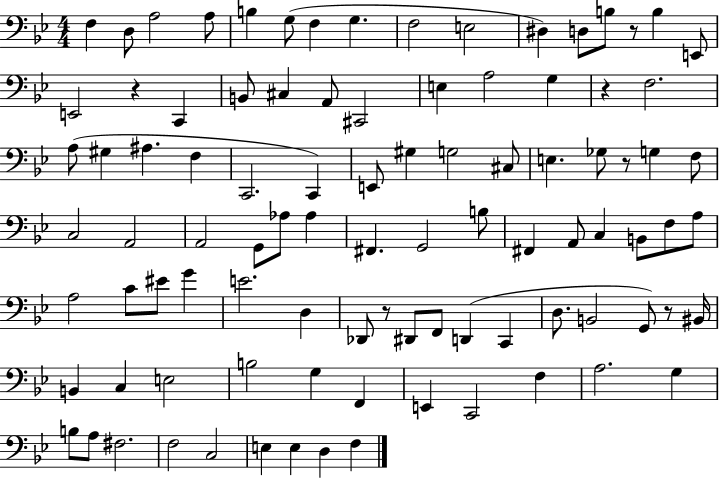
F3/q D3/e A3/h A3/e B3/q G3/e F3/q G3/q. F3/h E3/h D#3/q D3/e B3/e R/e B3/q E2/e E2/h R/q C2/q B2/e C#3/q A2/e C#2/h E3/q A3/h G3/q R/q F3/h. A3/e G#3/q A#3/q. F3/q C2/h. C2/q E2/e G#3/q G3/h C#3/e E3/q. Gb3/e R/e G3/q F3/e C3/h A2/h A2/h G2/e Ab3/e Ab3/q F#2/q. G2/h B3/e F#2/q A2/e C3/q B2/e F3/e A3/e A3/h C4/e E#4/e G4/q E4/h. D3/q Db2/e R/e D#2/e F2/e D2/q C2/q D3/e. B2/h G2/e R/e B#2/s B2/q C3/q E3/h B3/h G3/q F2/q E2/q C2/h F3/q A3/h. G3/q B3/e A3/e F#3/h. F3/h C3/h E3/q E3/q D3/q F3/q